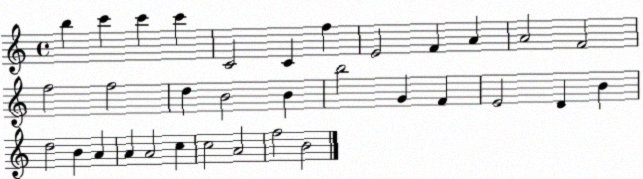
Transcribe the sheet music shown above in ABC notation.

X:1
T:
M:C
L:1/8
K:C
b2 c'2 c'2 c'2 | C4 C2 f2 | E4 F2 A2 | A4 F4 |
f4 f4 | d2 B4 B2 | b4 G2 F2 | E4 D2 B2 |
d4 B2 A2 | A2 A4 c2 | c4 A4 | f4 B4 |]